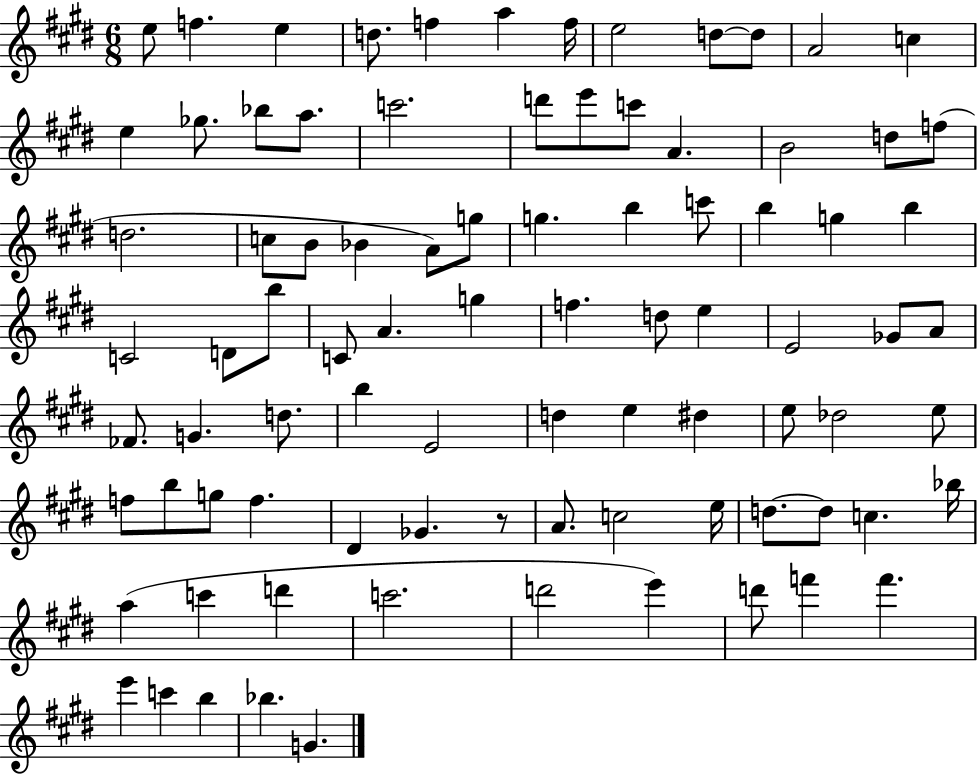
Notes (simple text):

E5/e F5/q. E5/q D5/e. F5/q A5/q F5/s E5/h D5/e D5/e A4/h C5/q E5/q Gb5/e. Bb5/e A5/e. C6/h. D6/e E6/e C6/e A4/q. B4/h D5/e F5/e D5/h. C5/e B4/e Bb4/q A4/e G5/e G5/q. B5/q C6/e B5/q G5/q B5/q C4/h D4/e B5/e C4/e A4/q. G5/q F5/q. D5/e E5/q E4/h Gb4/e A4/e Fb4/e. G4/q. D5/e. B5/q E4/h D5/q E5/q D#5/q E5/e Db5/h E5/e F5/e B5/e G5/e F5/q. D#4/q Gb4/q. R/e A4/e. C5/h E5/s D5/e. D5/e C5/q. Bb5/s A5/q C6/q D6/q C6/h. D6/h E6/q D6/e F6/q F6/q. E6/q C6/q B5/q Bb5/q. G4/q.